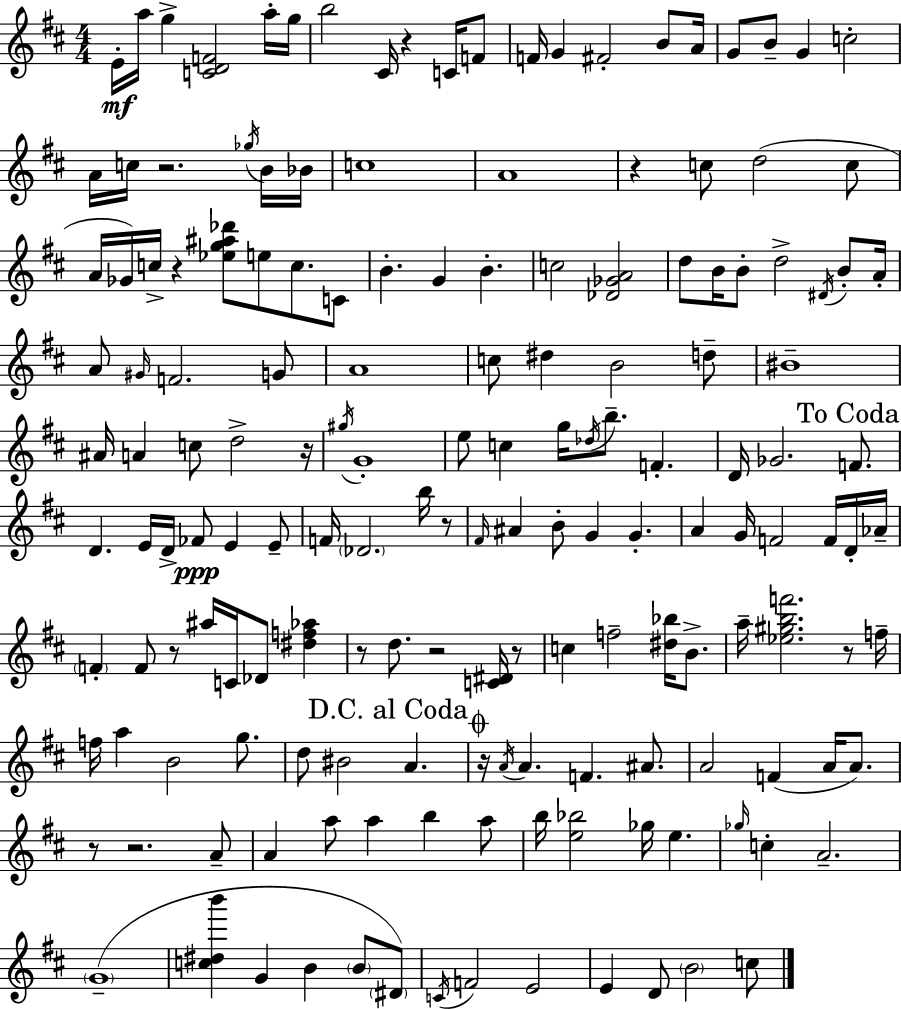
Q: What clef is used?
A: treble